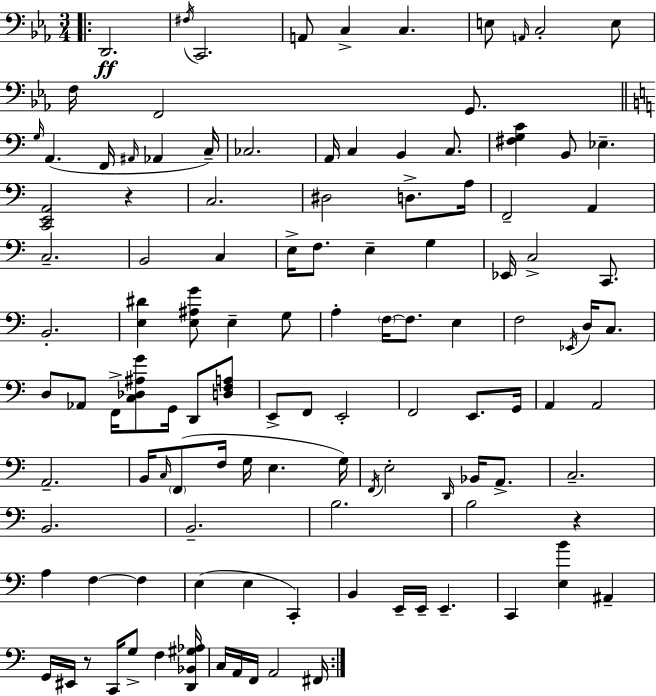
X:1
T:
M:3/4
L:1/8
K:Eb clef=bass
|: !ff!D,,6 | {/^F,/2} C,,6 | =A,, !accent!C,2 C,3 | =E, {=A,,/2} .C,4 =E, |
F,/2 F,,4 G,,3/2 ||
K:Am clef=bass
{G,/2} (A,,3 F,,/2 {^A,,/2} _A,,2 !tenuto!C,/2) | _C,6 | A,,/2 C,2 B,,2 C,3/2 | [^F,G,C]2 B,, !tenuto!_E,3 |
[C,,E,,A,,]4 z2 | C,6 | ^D,4 !accent!=D,3/2 A,/2 | !tenuto!F,,4 A,,2 |
!tenuto!C,6 | B,,4 C,2 | !accent!E,/2 F,3/2 !tenuto!E,2 G,2 | _E,,/2 !accent!C,4 C,,3/2 |
.B,,6 | [E,^D]2 [E,^A,G] !tenuto!E,2 G, | .A,2 F,/2- F,3/2 E,2 | F,4 {/_E,,/2} D,/2 C,3/2 |
D, _A,, !accent!F,,/2 [C,_D,^A,G] G,,/2 =D,, [=D,F,=A,] | !accent!E,, F,, .E,,4 | F,,4 E,,3/2 G,,/2 | A,,2 A,,4 |
!tenuto!A,,6 | B,,/2 {C,/2} (F,, F,/2 G,/2 E,3 G,/2) | {/F,,/2} .E,4 {D,,/2} _B,,/2 !accent!A,,3/2 | !tenuto!C,6 |
B,,6 | !tenuto!B,,6 | B,6 | B,4 z2 |
A,2 F,2- F,2 | (E,2 E,2 .C,,2) | B,,2 !tenuto!E,,/2 !tenuto!E,,/2 !tenuto!E,,3 | C,,2 [E,B]2 !tenuto!^A,,2 |
G,,/2 ^E,,/2 z C,,/2 !accent!G, F,2 [D,,_B,,^G,_A,]/2 | C,/2 A,,/2 F,,/2 A,,4 ^F,,/2 :|